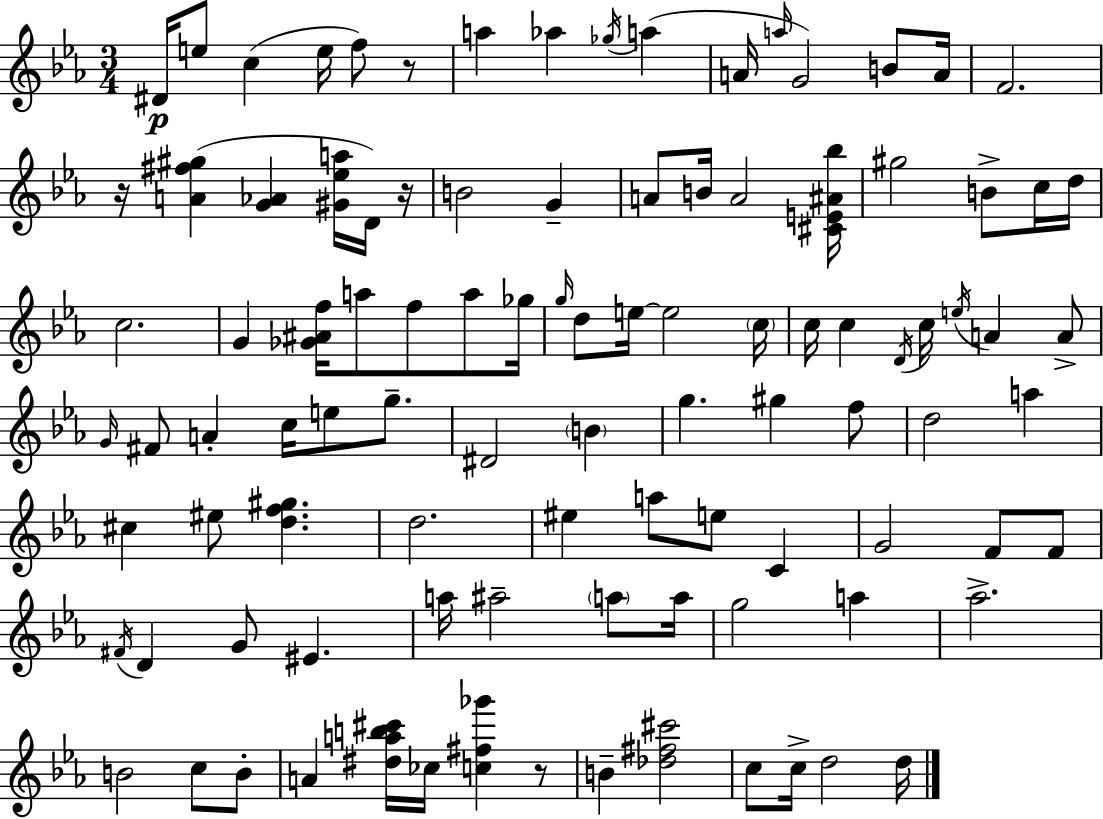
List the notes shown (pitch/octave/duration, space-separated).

D#4/s E5/e C5/q E5/s F5/e R/e A5/q Ab5/q {Gb5/s} A5/q A4/s {A5/s} G4/h B4/e A4/s F4/h. R/s [A4,F#5,G#5]/q [G4,Ab4]/q [G#4,Eb5,A5]/s D4/s R/s B4/h G4/q A4/e B4/s A4/h [C#4,E4,A#4,Bb5]/s G#5/h B4/e C5/s D5/s C5/h. G4/q [Gb4,A#4,F5]/s A5/e F5/e A5/e Gb5/s {G5/s} D5/e E5/s E5/h C5/s C5/s C5/q {D4/s} C5/s {E5/s} A4/q A4/e {G4/s} F#4/e A4/q C5/s E5/e G5/e. D#4/h B4/q G5/q. G#5/q F5/e D5/h A5/q C#5/q E#5/e [D5,F5,G#5]/q. D5/h. E#5/q A5/e E5/e C4/q G4/h F4/e F4/e {F#4/s} D4/q G4/e E#4/q. A5/s A#5/h A5/e A5/s G5/h A5/q Ab5/h. B4/h C5/e B4/e A4/q [D#5,A5,B5,C#6]/s Cb5/s [C5,F#5,Gb6]/q R/e B4/q [Db5,F#5,C#6]/h C5/e C5/s D5/h D5/s